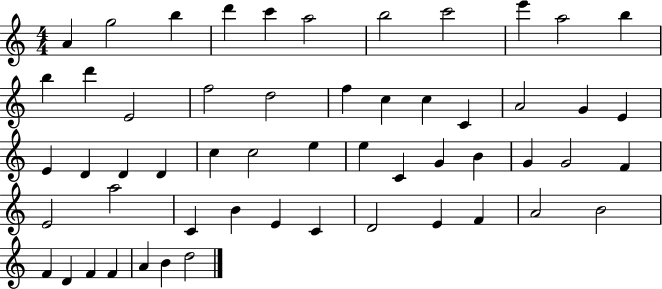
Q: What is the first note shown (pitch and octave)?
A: A4